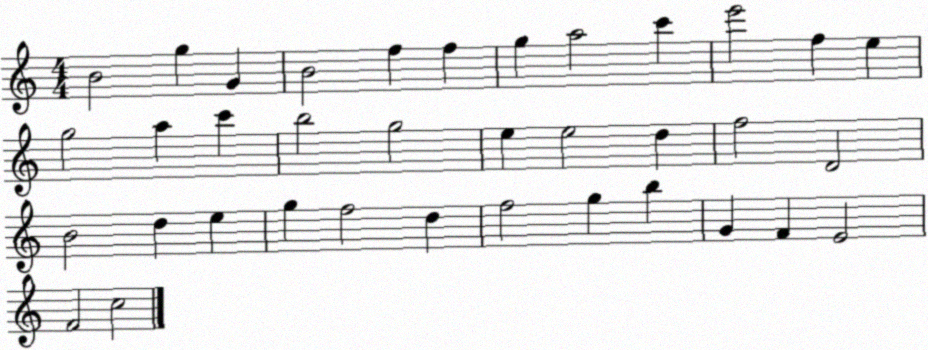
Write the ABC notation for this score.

X:1
T:
M:4/4
L:1/8
K:C
B4 g2 G2 | B4 f2 f2 | g2 a4 c'2 | e'4 f2 e2 |
g4 a2 c'2 | b4 g4 | e2 e4 d2 | f4 D4 |
B4 d2 e2 | g2 f4 d2 | f4 g2 b2 | G2 F2 E4 |
F4 c4 |]